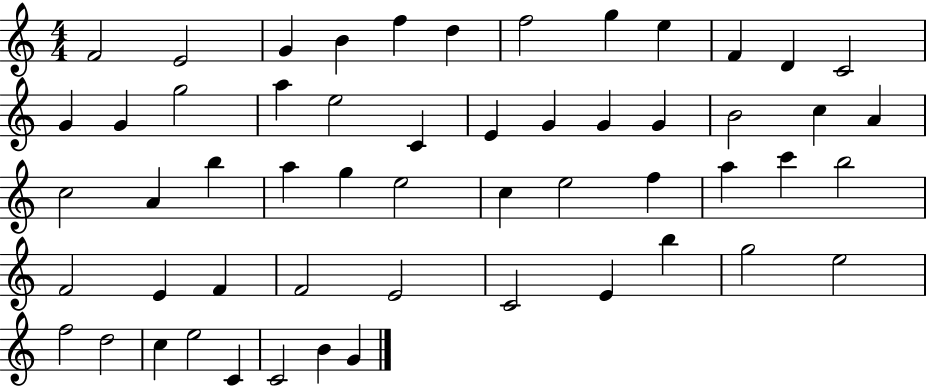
{
  \clef treble
  \numericTimeSignature
  \time 4/4
  \key c \major
  f'2 e'2 | g'4 b'4 f''4 d''4 | f''2 g''4 e''4 | f'4 d'4 c'2 | \break g'4 g'4 g''2 | a''4 e''2 c'4 | e'4 g'4 g'4 g'4 | b'2 c''4 a'4 | \break c''2 a'4 b''4 | a''4 g''4 e''2 | c''4 e''2 f''4 | a''4 c'''4 b''2 | \break f'2 e'4 f'4 | f'2 e'2 | c'2 e'4 b''4 | g''2 e''2 | \break f''2 d''2 | c''4 e''2 c'4 | c'2 b'4 g'4 | \bar "|."
}